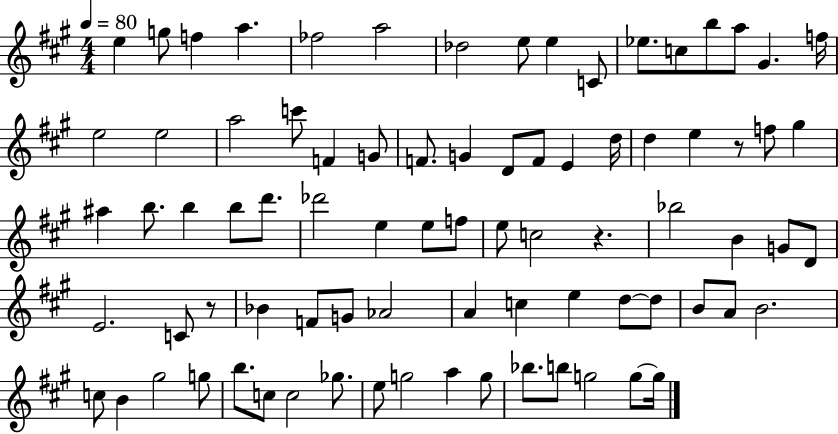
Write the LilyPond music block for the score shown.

{
  \clef treble
  \numericTimeSignature
  \time 4/4
  \key a \major
  \tempo 4 = 80
  e''4 g''8 f''4 a''4. | fes''2 a''2 | des''2 e''8 e''4 c'8 | ees''8. c''8 b''8 a''8 gis'4. f''16 | \break e''2 e''2 | a''2 c'''8 f'4 g'8 | f'8. g'4 d'8 f'8 e'4 d''16 | d''4 e''4 r8 f''8 gis''4 | \break ais''4 b''8. b''4 b''8 d'''8. | des'''2 e''4 e''8 f''8 | e''8 c''2 r4. | bes''2 b'4 g'8 d'8 | \break e'2. c'8 r8 | bes'4 f'8 g'8 aes'2 | a'4 c''4 e''4 d''8~ d''8 | b'8 a'8 b'2. | \break c''8 b'4 gis''2 g''8 | b''8. c''8 c''2 ges''8. | e''8 g''2 a''4 g''8 | bes''8. b''8 g''2 g''8~ g''16 | \break \bar "|."
}